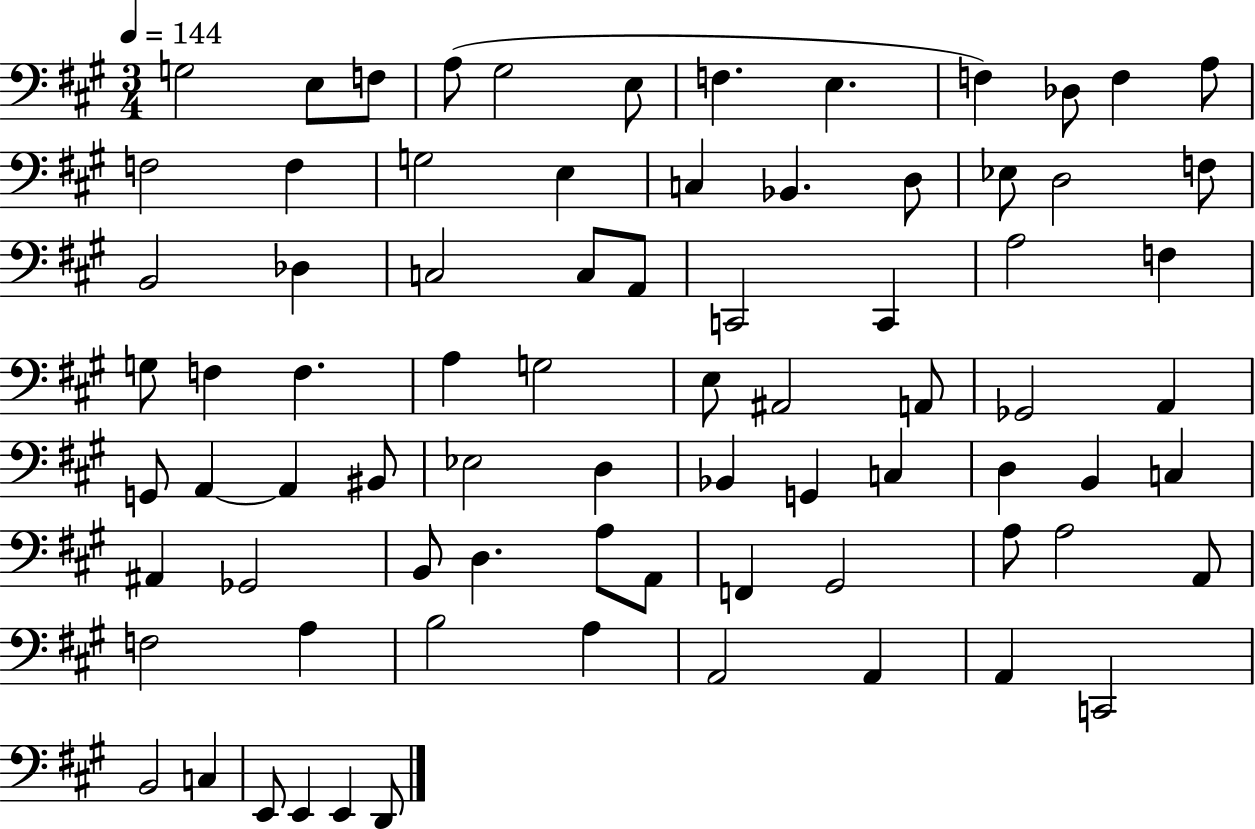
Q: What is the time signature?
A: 3/4